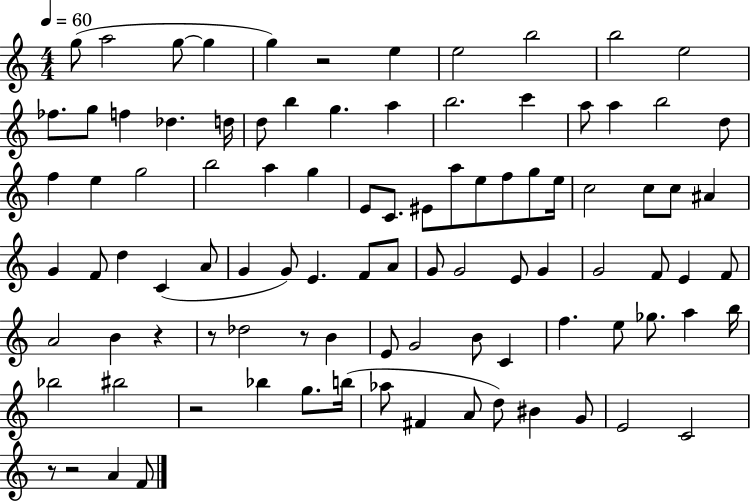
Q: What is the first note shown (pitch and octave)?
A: G5